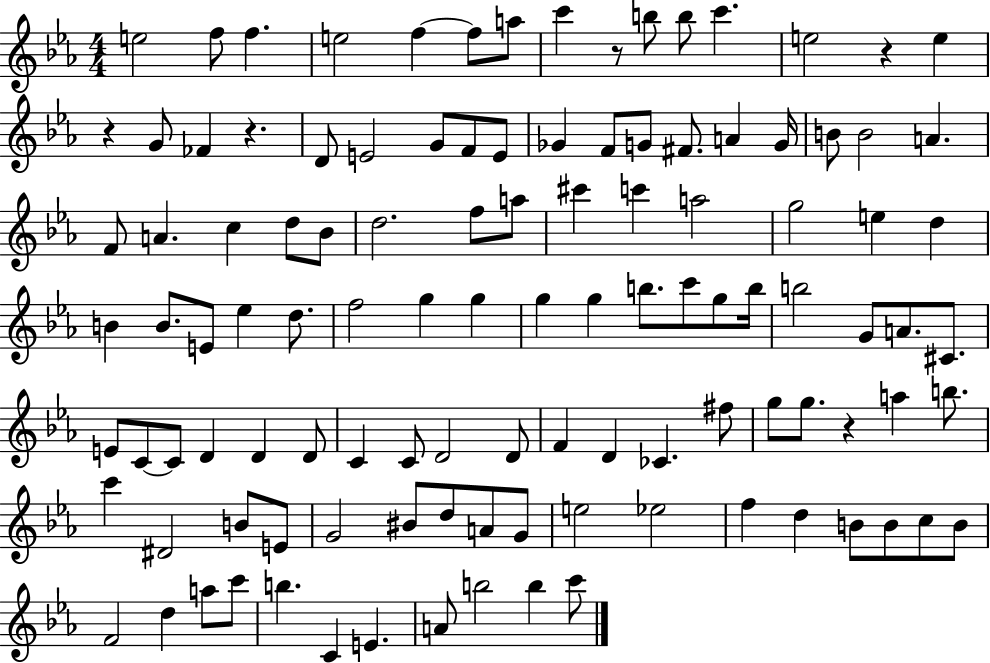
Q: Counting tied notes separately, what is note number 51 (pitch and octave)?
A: G5